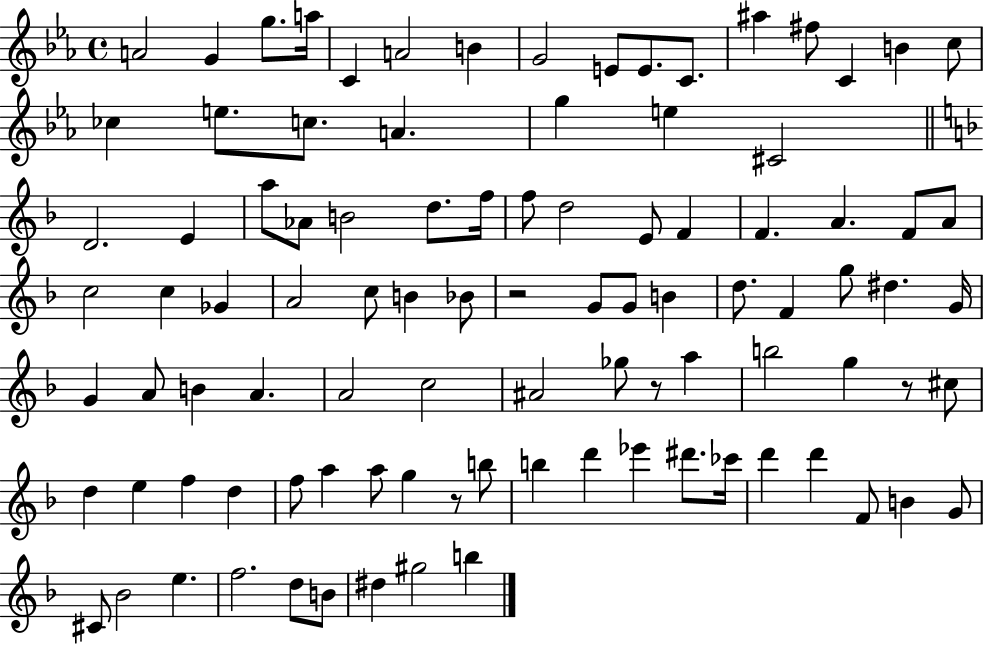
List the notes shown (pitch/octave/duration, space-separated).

A4/h G4/q G5/e. A5/s C4/q A4/h B4/q G4/h E4/e E4/e. C4/e. A#5/q F#5/e C4/q B4/q C5/e Cb5/q E5/e. C5/e. A4/q. G5/q E5/q C#4/h D4/h. E4/q A5/e Ab4/e B4/h D5/e. F5/s F5/e D5/h E4/e F4/q F4/q. A4/q. F4/e A4/e C5/h C5/q Gb4/q A4/h C5/e B4/q Bb4/e R/h G4/e G4/e B4/q D5/e. F4/q G5/e D#5/q. G4/s G4/q A4/e B4/q A4/q. A4/h C5/h A#4/h Gb5/e R/e A5/q B5/h G5/q R/e C#5/e D5/q E5/q F5/q D5/q F5/e A5/q A5/e G5/q R/e B5/e B5/q D6/q Eb6/q D#6/e. Cb6/s D6/q D6/q F4/e B4/q G4/e C#4/e Bb4/h E5/q. F5/h. D5/e B4/e D#5/q G#5/h B5/q